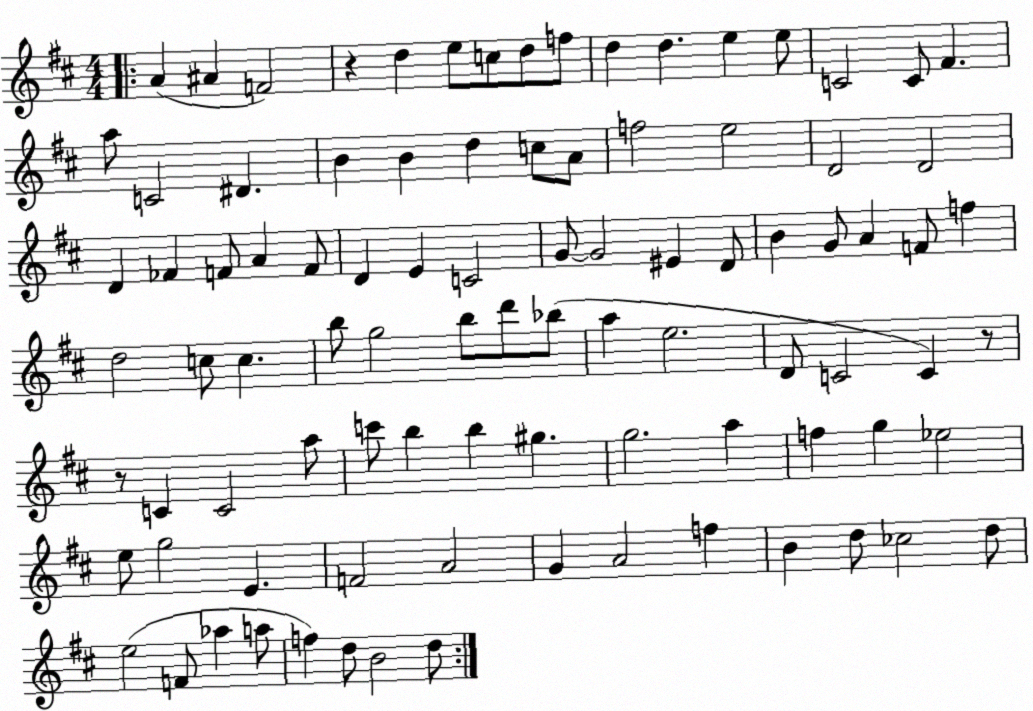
X:1
T:
M:4/4
L:1/8
K:D
|: (A2 ^A2 =F4) | z2 d2 e =c d =f | d2 d3 e2 e | =C4 =C F3 |
a =C4 ^D3 | B2 B2 d2 =c A | =f4 e4 | D4 D4 |
D2 _F2 =F A2 =F | D2 E2 =C4 | G- G4 ^E2 D | B2 G A2 =F =f2 |
d4 =c =c3 | b g4 b d' (_b | a2 e6 | D =C4 =C2) z |
z =C2 =C4 a | =c' b2 b2 ^g3 | g6 a2 | =f2 g2 _e4 |
e g4 E3 | =F4 A4 | G2 A4 =f2 | B2 d _c4 d |
(e4 =F _a2 =a | =f2) d B4 d :|